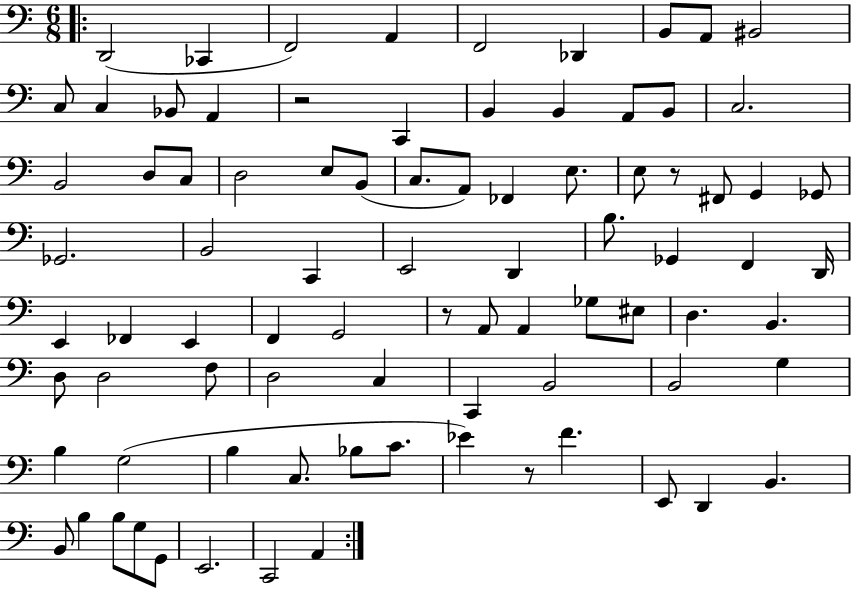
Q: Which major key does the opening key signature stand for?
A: C major